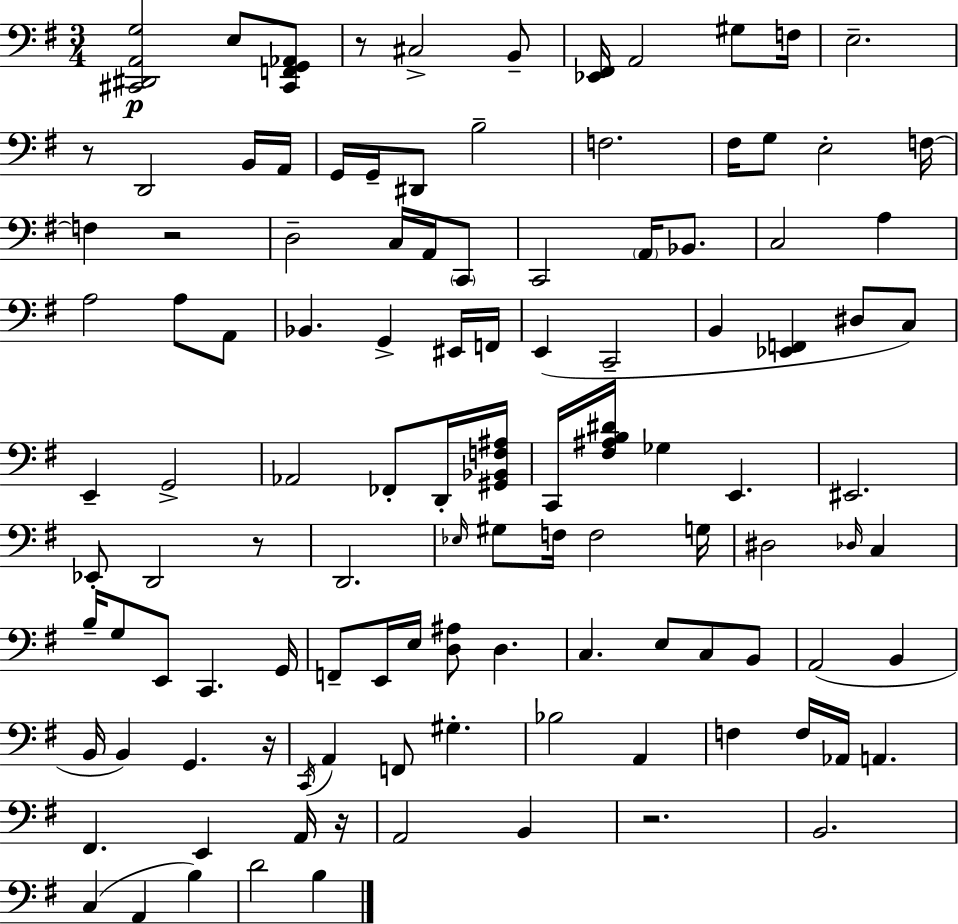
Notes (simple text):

[C#2,D#2,A2,G3]/h E3/e [C#2,F2,G2,Ab2]/e R/e C#3/h B2/e [Eb2,F#2]/s A2/h G#3/e F3/s E3/h. R/e D2/h B2/s A2/s G2/s G2/s D#2/e B3/h F3/h. F#3/s G3/e E3/h F3/s F3/q R/h D3/h C3/s A2/s C2/e C2/h A2/s Bb2/e. C3/h A3/q A3/h A3/e A2/e Bb2/q. G2/q E#2/s F2/s E2/q C2/h B2/q [Eb2,F2]/q D#3/e C3/e E2/q G2/h Ab2/h Fb2/e D2/s [G#2,Bb2,F3,A#3]/s C2/s [F#3,A#3,B3,D#4]/s Gb3/q E2/q. E#2/h. Eb2/e D2/h R/e D2/h. {Eb3/s} G#3/e F3/s F3/h G3/s D#3/h {Db3/s} C3/q B3/s G3/e E2/e C2/q. G2/s F2/e E2/s E3/s [D3,A#3]/e D3/q. C3/q. E3/e C3/e B2/e A2/h B2/q B2/s B2/q G2/q. R/s {C2/s} A2/q F2/e G#3/q. Bb3/h A2/q F3/q F3/s Ab2/s A2/q. F#2/q. E2/q A2/s R/s A2/h B2/q R/h. B2/h. C3/q A2/q B3/q D4/h B3/q